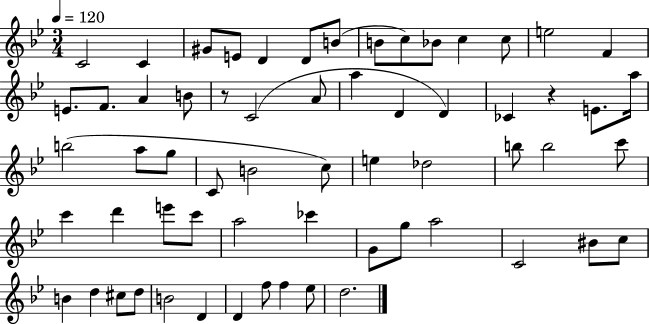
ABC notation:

X:1
T:
M:3/4
L:1/8
Q:1/4=120
K:Bb
C4 C2 | ^G =E D2 D (=B | =B c) _B c2 c | =e4 F2 |
=E3/2 F3/2 A2 =B | z (C4 A | a2 D2 D2) | _C2 z2 =E3/2 a/2 |
(=b4 a g | C =B4 c) | =e2 _d4 | =b =b4 c' |
c'2 d'2 =e' c' | a4 _c'2 | G g a4 | C4 ^B c |
=B2 d2 ^c d | =B4 D2 | D2 f f2 e | d6 |]